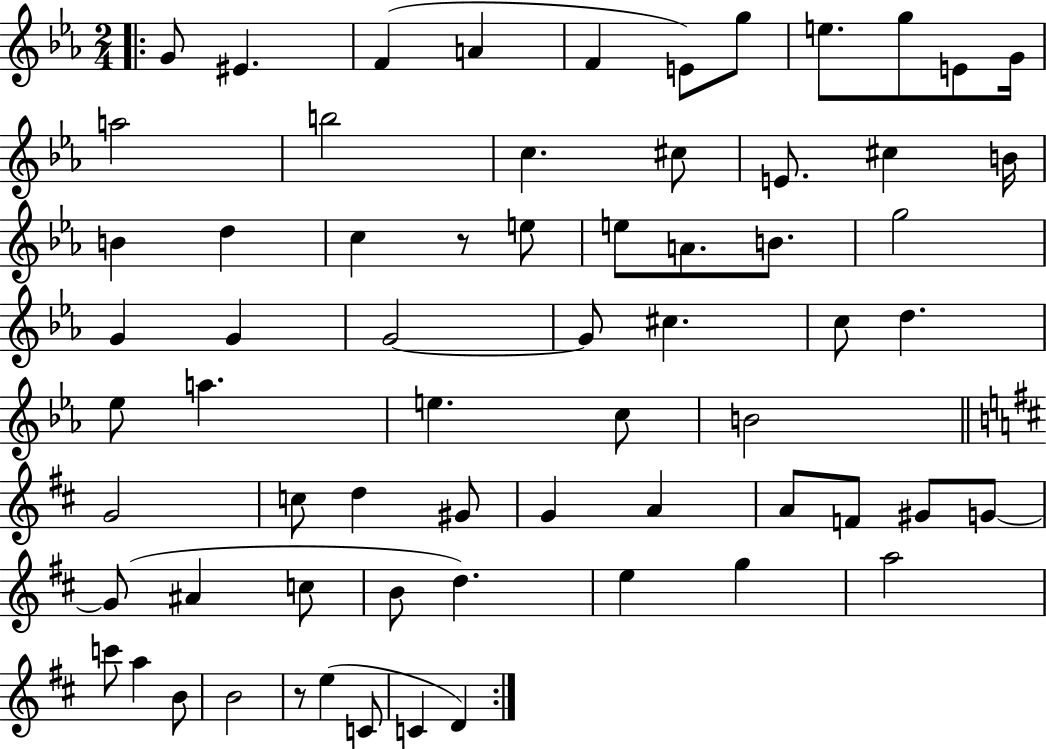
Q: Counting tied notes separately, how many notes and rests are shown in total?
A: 66